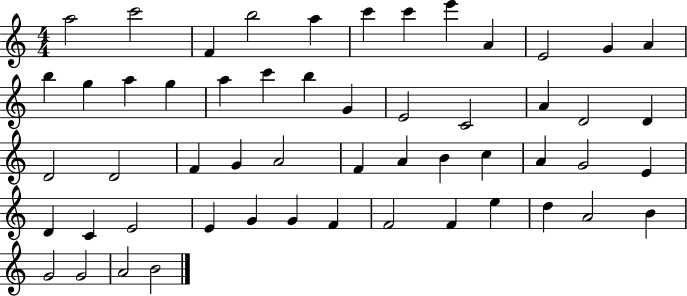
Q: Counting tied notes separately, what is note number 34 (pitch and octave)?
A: C5